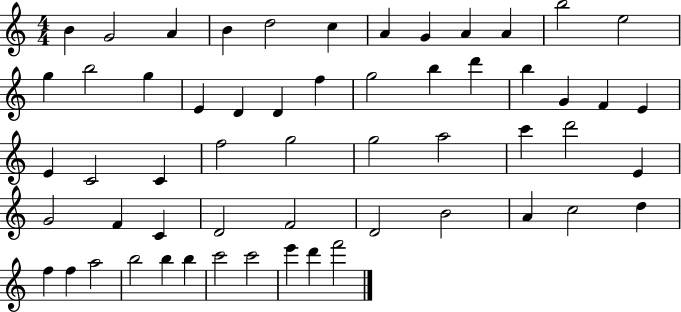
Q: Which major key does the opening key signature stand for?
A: C major